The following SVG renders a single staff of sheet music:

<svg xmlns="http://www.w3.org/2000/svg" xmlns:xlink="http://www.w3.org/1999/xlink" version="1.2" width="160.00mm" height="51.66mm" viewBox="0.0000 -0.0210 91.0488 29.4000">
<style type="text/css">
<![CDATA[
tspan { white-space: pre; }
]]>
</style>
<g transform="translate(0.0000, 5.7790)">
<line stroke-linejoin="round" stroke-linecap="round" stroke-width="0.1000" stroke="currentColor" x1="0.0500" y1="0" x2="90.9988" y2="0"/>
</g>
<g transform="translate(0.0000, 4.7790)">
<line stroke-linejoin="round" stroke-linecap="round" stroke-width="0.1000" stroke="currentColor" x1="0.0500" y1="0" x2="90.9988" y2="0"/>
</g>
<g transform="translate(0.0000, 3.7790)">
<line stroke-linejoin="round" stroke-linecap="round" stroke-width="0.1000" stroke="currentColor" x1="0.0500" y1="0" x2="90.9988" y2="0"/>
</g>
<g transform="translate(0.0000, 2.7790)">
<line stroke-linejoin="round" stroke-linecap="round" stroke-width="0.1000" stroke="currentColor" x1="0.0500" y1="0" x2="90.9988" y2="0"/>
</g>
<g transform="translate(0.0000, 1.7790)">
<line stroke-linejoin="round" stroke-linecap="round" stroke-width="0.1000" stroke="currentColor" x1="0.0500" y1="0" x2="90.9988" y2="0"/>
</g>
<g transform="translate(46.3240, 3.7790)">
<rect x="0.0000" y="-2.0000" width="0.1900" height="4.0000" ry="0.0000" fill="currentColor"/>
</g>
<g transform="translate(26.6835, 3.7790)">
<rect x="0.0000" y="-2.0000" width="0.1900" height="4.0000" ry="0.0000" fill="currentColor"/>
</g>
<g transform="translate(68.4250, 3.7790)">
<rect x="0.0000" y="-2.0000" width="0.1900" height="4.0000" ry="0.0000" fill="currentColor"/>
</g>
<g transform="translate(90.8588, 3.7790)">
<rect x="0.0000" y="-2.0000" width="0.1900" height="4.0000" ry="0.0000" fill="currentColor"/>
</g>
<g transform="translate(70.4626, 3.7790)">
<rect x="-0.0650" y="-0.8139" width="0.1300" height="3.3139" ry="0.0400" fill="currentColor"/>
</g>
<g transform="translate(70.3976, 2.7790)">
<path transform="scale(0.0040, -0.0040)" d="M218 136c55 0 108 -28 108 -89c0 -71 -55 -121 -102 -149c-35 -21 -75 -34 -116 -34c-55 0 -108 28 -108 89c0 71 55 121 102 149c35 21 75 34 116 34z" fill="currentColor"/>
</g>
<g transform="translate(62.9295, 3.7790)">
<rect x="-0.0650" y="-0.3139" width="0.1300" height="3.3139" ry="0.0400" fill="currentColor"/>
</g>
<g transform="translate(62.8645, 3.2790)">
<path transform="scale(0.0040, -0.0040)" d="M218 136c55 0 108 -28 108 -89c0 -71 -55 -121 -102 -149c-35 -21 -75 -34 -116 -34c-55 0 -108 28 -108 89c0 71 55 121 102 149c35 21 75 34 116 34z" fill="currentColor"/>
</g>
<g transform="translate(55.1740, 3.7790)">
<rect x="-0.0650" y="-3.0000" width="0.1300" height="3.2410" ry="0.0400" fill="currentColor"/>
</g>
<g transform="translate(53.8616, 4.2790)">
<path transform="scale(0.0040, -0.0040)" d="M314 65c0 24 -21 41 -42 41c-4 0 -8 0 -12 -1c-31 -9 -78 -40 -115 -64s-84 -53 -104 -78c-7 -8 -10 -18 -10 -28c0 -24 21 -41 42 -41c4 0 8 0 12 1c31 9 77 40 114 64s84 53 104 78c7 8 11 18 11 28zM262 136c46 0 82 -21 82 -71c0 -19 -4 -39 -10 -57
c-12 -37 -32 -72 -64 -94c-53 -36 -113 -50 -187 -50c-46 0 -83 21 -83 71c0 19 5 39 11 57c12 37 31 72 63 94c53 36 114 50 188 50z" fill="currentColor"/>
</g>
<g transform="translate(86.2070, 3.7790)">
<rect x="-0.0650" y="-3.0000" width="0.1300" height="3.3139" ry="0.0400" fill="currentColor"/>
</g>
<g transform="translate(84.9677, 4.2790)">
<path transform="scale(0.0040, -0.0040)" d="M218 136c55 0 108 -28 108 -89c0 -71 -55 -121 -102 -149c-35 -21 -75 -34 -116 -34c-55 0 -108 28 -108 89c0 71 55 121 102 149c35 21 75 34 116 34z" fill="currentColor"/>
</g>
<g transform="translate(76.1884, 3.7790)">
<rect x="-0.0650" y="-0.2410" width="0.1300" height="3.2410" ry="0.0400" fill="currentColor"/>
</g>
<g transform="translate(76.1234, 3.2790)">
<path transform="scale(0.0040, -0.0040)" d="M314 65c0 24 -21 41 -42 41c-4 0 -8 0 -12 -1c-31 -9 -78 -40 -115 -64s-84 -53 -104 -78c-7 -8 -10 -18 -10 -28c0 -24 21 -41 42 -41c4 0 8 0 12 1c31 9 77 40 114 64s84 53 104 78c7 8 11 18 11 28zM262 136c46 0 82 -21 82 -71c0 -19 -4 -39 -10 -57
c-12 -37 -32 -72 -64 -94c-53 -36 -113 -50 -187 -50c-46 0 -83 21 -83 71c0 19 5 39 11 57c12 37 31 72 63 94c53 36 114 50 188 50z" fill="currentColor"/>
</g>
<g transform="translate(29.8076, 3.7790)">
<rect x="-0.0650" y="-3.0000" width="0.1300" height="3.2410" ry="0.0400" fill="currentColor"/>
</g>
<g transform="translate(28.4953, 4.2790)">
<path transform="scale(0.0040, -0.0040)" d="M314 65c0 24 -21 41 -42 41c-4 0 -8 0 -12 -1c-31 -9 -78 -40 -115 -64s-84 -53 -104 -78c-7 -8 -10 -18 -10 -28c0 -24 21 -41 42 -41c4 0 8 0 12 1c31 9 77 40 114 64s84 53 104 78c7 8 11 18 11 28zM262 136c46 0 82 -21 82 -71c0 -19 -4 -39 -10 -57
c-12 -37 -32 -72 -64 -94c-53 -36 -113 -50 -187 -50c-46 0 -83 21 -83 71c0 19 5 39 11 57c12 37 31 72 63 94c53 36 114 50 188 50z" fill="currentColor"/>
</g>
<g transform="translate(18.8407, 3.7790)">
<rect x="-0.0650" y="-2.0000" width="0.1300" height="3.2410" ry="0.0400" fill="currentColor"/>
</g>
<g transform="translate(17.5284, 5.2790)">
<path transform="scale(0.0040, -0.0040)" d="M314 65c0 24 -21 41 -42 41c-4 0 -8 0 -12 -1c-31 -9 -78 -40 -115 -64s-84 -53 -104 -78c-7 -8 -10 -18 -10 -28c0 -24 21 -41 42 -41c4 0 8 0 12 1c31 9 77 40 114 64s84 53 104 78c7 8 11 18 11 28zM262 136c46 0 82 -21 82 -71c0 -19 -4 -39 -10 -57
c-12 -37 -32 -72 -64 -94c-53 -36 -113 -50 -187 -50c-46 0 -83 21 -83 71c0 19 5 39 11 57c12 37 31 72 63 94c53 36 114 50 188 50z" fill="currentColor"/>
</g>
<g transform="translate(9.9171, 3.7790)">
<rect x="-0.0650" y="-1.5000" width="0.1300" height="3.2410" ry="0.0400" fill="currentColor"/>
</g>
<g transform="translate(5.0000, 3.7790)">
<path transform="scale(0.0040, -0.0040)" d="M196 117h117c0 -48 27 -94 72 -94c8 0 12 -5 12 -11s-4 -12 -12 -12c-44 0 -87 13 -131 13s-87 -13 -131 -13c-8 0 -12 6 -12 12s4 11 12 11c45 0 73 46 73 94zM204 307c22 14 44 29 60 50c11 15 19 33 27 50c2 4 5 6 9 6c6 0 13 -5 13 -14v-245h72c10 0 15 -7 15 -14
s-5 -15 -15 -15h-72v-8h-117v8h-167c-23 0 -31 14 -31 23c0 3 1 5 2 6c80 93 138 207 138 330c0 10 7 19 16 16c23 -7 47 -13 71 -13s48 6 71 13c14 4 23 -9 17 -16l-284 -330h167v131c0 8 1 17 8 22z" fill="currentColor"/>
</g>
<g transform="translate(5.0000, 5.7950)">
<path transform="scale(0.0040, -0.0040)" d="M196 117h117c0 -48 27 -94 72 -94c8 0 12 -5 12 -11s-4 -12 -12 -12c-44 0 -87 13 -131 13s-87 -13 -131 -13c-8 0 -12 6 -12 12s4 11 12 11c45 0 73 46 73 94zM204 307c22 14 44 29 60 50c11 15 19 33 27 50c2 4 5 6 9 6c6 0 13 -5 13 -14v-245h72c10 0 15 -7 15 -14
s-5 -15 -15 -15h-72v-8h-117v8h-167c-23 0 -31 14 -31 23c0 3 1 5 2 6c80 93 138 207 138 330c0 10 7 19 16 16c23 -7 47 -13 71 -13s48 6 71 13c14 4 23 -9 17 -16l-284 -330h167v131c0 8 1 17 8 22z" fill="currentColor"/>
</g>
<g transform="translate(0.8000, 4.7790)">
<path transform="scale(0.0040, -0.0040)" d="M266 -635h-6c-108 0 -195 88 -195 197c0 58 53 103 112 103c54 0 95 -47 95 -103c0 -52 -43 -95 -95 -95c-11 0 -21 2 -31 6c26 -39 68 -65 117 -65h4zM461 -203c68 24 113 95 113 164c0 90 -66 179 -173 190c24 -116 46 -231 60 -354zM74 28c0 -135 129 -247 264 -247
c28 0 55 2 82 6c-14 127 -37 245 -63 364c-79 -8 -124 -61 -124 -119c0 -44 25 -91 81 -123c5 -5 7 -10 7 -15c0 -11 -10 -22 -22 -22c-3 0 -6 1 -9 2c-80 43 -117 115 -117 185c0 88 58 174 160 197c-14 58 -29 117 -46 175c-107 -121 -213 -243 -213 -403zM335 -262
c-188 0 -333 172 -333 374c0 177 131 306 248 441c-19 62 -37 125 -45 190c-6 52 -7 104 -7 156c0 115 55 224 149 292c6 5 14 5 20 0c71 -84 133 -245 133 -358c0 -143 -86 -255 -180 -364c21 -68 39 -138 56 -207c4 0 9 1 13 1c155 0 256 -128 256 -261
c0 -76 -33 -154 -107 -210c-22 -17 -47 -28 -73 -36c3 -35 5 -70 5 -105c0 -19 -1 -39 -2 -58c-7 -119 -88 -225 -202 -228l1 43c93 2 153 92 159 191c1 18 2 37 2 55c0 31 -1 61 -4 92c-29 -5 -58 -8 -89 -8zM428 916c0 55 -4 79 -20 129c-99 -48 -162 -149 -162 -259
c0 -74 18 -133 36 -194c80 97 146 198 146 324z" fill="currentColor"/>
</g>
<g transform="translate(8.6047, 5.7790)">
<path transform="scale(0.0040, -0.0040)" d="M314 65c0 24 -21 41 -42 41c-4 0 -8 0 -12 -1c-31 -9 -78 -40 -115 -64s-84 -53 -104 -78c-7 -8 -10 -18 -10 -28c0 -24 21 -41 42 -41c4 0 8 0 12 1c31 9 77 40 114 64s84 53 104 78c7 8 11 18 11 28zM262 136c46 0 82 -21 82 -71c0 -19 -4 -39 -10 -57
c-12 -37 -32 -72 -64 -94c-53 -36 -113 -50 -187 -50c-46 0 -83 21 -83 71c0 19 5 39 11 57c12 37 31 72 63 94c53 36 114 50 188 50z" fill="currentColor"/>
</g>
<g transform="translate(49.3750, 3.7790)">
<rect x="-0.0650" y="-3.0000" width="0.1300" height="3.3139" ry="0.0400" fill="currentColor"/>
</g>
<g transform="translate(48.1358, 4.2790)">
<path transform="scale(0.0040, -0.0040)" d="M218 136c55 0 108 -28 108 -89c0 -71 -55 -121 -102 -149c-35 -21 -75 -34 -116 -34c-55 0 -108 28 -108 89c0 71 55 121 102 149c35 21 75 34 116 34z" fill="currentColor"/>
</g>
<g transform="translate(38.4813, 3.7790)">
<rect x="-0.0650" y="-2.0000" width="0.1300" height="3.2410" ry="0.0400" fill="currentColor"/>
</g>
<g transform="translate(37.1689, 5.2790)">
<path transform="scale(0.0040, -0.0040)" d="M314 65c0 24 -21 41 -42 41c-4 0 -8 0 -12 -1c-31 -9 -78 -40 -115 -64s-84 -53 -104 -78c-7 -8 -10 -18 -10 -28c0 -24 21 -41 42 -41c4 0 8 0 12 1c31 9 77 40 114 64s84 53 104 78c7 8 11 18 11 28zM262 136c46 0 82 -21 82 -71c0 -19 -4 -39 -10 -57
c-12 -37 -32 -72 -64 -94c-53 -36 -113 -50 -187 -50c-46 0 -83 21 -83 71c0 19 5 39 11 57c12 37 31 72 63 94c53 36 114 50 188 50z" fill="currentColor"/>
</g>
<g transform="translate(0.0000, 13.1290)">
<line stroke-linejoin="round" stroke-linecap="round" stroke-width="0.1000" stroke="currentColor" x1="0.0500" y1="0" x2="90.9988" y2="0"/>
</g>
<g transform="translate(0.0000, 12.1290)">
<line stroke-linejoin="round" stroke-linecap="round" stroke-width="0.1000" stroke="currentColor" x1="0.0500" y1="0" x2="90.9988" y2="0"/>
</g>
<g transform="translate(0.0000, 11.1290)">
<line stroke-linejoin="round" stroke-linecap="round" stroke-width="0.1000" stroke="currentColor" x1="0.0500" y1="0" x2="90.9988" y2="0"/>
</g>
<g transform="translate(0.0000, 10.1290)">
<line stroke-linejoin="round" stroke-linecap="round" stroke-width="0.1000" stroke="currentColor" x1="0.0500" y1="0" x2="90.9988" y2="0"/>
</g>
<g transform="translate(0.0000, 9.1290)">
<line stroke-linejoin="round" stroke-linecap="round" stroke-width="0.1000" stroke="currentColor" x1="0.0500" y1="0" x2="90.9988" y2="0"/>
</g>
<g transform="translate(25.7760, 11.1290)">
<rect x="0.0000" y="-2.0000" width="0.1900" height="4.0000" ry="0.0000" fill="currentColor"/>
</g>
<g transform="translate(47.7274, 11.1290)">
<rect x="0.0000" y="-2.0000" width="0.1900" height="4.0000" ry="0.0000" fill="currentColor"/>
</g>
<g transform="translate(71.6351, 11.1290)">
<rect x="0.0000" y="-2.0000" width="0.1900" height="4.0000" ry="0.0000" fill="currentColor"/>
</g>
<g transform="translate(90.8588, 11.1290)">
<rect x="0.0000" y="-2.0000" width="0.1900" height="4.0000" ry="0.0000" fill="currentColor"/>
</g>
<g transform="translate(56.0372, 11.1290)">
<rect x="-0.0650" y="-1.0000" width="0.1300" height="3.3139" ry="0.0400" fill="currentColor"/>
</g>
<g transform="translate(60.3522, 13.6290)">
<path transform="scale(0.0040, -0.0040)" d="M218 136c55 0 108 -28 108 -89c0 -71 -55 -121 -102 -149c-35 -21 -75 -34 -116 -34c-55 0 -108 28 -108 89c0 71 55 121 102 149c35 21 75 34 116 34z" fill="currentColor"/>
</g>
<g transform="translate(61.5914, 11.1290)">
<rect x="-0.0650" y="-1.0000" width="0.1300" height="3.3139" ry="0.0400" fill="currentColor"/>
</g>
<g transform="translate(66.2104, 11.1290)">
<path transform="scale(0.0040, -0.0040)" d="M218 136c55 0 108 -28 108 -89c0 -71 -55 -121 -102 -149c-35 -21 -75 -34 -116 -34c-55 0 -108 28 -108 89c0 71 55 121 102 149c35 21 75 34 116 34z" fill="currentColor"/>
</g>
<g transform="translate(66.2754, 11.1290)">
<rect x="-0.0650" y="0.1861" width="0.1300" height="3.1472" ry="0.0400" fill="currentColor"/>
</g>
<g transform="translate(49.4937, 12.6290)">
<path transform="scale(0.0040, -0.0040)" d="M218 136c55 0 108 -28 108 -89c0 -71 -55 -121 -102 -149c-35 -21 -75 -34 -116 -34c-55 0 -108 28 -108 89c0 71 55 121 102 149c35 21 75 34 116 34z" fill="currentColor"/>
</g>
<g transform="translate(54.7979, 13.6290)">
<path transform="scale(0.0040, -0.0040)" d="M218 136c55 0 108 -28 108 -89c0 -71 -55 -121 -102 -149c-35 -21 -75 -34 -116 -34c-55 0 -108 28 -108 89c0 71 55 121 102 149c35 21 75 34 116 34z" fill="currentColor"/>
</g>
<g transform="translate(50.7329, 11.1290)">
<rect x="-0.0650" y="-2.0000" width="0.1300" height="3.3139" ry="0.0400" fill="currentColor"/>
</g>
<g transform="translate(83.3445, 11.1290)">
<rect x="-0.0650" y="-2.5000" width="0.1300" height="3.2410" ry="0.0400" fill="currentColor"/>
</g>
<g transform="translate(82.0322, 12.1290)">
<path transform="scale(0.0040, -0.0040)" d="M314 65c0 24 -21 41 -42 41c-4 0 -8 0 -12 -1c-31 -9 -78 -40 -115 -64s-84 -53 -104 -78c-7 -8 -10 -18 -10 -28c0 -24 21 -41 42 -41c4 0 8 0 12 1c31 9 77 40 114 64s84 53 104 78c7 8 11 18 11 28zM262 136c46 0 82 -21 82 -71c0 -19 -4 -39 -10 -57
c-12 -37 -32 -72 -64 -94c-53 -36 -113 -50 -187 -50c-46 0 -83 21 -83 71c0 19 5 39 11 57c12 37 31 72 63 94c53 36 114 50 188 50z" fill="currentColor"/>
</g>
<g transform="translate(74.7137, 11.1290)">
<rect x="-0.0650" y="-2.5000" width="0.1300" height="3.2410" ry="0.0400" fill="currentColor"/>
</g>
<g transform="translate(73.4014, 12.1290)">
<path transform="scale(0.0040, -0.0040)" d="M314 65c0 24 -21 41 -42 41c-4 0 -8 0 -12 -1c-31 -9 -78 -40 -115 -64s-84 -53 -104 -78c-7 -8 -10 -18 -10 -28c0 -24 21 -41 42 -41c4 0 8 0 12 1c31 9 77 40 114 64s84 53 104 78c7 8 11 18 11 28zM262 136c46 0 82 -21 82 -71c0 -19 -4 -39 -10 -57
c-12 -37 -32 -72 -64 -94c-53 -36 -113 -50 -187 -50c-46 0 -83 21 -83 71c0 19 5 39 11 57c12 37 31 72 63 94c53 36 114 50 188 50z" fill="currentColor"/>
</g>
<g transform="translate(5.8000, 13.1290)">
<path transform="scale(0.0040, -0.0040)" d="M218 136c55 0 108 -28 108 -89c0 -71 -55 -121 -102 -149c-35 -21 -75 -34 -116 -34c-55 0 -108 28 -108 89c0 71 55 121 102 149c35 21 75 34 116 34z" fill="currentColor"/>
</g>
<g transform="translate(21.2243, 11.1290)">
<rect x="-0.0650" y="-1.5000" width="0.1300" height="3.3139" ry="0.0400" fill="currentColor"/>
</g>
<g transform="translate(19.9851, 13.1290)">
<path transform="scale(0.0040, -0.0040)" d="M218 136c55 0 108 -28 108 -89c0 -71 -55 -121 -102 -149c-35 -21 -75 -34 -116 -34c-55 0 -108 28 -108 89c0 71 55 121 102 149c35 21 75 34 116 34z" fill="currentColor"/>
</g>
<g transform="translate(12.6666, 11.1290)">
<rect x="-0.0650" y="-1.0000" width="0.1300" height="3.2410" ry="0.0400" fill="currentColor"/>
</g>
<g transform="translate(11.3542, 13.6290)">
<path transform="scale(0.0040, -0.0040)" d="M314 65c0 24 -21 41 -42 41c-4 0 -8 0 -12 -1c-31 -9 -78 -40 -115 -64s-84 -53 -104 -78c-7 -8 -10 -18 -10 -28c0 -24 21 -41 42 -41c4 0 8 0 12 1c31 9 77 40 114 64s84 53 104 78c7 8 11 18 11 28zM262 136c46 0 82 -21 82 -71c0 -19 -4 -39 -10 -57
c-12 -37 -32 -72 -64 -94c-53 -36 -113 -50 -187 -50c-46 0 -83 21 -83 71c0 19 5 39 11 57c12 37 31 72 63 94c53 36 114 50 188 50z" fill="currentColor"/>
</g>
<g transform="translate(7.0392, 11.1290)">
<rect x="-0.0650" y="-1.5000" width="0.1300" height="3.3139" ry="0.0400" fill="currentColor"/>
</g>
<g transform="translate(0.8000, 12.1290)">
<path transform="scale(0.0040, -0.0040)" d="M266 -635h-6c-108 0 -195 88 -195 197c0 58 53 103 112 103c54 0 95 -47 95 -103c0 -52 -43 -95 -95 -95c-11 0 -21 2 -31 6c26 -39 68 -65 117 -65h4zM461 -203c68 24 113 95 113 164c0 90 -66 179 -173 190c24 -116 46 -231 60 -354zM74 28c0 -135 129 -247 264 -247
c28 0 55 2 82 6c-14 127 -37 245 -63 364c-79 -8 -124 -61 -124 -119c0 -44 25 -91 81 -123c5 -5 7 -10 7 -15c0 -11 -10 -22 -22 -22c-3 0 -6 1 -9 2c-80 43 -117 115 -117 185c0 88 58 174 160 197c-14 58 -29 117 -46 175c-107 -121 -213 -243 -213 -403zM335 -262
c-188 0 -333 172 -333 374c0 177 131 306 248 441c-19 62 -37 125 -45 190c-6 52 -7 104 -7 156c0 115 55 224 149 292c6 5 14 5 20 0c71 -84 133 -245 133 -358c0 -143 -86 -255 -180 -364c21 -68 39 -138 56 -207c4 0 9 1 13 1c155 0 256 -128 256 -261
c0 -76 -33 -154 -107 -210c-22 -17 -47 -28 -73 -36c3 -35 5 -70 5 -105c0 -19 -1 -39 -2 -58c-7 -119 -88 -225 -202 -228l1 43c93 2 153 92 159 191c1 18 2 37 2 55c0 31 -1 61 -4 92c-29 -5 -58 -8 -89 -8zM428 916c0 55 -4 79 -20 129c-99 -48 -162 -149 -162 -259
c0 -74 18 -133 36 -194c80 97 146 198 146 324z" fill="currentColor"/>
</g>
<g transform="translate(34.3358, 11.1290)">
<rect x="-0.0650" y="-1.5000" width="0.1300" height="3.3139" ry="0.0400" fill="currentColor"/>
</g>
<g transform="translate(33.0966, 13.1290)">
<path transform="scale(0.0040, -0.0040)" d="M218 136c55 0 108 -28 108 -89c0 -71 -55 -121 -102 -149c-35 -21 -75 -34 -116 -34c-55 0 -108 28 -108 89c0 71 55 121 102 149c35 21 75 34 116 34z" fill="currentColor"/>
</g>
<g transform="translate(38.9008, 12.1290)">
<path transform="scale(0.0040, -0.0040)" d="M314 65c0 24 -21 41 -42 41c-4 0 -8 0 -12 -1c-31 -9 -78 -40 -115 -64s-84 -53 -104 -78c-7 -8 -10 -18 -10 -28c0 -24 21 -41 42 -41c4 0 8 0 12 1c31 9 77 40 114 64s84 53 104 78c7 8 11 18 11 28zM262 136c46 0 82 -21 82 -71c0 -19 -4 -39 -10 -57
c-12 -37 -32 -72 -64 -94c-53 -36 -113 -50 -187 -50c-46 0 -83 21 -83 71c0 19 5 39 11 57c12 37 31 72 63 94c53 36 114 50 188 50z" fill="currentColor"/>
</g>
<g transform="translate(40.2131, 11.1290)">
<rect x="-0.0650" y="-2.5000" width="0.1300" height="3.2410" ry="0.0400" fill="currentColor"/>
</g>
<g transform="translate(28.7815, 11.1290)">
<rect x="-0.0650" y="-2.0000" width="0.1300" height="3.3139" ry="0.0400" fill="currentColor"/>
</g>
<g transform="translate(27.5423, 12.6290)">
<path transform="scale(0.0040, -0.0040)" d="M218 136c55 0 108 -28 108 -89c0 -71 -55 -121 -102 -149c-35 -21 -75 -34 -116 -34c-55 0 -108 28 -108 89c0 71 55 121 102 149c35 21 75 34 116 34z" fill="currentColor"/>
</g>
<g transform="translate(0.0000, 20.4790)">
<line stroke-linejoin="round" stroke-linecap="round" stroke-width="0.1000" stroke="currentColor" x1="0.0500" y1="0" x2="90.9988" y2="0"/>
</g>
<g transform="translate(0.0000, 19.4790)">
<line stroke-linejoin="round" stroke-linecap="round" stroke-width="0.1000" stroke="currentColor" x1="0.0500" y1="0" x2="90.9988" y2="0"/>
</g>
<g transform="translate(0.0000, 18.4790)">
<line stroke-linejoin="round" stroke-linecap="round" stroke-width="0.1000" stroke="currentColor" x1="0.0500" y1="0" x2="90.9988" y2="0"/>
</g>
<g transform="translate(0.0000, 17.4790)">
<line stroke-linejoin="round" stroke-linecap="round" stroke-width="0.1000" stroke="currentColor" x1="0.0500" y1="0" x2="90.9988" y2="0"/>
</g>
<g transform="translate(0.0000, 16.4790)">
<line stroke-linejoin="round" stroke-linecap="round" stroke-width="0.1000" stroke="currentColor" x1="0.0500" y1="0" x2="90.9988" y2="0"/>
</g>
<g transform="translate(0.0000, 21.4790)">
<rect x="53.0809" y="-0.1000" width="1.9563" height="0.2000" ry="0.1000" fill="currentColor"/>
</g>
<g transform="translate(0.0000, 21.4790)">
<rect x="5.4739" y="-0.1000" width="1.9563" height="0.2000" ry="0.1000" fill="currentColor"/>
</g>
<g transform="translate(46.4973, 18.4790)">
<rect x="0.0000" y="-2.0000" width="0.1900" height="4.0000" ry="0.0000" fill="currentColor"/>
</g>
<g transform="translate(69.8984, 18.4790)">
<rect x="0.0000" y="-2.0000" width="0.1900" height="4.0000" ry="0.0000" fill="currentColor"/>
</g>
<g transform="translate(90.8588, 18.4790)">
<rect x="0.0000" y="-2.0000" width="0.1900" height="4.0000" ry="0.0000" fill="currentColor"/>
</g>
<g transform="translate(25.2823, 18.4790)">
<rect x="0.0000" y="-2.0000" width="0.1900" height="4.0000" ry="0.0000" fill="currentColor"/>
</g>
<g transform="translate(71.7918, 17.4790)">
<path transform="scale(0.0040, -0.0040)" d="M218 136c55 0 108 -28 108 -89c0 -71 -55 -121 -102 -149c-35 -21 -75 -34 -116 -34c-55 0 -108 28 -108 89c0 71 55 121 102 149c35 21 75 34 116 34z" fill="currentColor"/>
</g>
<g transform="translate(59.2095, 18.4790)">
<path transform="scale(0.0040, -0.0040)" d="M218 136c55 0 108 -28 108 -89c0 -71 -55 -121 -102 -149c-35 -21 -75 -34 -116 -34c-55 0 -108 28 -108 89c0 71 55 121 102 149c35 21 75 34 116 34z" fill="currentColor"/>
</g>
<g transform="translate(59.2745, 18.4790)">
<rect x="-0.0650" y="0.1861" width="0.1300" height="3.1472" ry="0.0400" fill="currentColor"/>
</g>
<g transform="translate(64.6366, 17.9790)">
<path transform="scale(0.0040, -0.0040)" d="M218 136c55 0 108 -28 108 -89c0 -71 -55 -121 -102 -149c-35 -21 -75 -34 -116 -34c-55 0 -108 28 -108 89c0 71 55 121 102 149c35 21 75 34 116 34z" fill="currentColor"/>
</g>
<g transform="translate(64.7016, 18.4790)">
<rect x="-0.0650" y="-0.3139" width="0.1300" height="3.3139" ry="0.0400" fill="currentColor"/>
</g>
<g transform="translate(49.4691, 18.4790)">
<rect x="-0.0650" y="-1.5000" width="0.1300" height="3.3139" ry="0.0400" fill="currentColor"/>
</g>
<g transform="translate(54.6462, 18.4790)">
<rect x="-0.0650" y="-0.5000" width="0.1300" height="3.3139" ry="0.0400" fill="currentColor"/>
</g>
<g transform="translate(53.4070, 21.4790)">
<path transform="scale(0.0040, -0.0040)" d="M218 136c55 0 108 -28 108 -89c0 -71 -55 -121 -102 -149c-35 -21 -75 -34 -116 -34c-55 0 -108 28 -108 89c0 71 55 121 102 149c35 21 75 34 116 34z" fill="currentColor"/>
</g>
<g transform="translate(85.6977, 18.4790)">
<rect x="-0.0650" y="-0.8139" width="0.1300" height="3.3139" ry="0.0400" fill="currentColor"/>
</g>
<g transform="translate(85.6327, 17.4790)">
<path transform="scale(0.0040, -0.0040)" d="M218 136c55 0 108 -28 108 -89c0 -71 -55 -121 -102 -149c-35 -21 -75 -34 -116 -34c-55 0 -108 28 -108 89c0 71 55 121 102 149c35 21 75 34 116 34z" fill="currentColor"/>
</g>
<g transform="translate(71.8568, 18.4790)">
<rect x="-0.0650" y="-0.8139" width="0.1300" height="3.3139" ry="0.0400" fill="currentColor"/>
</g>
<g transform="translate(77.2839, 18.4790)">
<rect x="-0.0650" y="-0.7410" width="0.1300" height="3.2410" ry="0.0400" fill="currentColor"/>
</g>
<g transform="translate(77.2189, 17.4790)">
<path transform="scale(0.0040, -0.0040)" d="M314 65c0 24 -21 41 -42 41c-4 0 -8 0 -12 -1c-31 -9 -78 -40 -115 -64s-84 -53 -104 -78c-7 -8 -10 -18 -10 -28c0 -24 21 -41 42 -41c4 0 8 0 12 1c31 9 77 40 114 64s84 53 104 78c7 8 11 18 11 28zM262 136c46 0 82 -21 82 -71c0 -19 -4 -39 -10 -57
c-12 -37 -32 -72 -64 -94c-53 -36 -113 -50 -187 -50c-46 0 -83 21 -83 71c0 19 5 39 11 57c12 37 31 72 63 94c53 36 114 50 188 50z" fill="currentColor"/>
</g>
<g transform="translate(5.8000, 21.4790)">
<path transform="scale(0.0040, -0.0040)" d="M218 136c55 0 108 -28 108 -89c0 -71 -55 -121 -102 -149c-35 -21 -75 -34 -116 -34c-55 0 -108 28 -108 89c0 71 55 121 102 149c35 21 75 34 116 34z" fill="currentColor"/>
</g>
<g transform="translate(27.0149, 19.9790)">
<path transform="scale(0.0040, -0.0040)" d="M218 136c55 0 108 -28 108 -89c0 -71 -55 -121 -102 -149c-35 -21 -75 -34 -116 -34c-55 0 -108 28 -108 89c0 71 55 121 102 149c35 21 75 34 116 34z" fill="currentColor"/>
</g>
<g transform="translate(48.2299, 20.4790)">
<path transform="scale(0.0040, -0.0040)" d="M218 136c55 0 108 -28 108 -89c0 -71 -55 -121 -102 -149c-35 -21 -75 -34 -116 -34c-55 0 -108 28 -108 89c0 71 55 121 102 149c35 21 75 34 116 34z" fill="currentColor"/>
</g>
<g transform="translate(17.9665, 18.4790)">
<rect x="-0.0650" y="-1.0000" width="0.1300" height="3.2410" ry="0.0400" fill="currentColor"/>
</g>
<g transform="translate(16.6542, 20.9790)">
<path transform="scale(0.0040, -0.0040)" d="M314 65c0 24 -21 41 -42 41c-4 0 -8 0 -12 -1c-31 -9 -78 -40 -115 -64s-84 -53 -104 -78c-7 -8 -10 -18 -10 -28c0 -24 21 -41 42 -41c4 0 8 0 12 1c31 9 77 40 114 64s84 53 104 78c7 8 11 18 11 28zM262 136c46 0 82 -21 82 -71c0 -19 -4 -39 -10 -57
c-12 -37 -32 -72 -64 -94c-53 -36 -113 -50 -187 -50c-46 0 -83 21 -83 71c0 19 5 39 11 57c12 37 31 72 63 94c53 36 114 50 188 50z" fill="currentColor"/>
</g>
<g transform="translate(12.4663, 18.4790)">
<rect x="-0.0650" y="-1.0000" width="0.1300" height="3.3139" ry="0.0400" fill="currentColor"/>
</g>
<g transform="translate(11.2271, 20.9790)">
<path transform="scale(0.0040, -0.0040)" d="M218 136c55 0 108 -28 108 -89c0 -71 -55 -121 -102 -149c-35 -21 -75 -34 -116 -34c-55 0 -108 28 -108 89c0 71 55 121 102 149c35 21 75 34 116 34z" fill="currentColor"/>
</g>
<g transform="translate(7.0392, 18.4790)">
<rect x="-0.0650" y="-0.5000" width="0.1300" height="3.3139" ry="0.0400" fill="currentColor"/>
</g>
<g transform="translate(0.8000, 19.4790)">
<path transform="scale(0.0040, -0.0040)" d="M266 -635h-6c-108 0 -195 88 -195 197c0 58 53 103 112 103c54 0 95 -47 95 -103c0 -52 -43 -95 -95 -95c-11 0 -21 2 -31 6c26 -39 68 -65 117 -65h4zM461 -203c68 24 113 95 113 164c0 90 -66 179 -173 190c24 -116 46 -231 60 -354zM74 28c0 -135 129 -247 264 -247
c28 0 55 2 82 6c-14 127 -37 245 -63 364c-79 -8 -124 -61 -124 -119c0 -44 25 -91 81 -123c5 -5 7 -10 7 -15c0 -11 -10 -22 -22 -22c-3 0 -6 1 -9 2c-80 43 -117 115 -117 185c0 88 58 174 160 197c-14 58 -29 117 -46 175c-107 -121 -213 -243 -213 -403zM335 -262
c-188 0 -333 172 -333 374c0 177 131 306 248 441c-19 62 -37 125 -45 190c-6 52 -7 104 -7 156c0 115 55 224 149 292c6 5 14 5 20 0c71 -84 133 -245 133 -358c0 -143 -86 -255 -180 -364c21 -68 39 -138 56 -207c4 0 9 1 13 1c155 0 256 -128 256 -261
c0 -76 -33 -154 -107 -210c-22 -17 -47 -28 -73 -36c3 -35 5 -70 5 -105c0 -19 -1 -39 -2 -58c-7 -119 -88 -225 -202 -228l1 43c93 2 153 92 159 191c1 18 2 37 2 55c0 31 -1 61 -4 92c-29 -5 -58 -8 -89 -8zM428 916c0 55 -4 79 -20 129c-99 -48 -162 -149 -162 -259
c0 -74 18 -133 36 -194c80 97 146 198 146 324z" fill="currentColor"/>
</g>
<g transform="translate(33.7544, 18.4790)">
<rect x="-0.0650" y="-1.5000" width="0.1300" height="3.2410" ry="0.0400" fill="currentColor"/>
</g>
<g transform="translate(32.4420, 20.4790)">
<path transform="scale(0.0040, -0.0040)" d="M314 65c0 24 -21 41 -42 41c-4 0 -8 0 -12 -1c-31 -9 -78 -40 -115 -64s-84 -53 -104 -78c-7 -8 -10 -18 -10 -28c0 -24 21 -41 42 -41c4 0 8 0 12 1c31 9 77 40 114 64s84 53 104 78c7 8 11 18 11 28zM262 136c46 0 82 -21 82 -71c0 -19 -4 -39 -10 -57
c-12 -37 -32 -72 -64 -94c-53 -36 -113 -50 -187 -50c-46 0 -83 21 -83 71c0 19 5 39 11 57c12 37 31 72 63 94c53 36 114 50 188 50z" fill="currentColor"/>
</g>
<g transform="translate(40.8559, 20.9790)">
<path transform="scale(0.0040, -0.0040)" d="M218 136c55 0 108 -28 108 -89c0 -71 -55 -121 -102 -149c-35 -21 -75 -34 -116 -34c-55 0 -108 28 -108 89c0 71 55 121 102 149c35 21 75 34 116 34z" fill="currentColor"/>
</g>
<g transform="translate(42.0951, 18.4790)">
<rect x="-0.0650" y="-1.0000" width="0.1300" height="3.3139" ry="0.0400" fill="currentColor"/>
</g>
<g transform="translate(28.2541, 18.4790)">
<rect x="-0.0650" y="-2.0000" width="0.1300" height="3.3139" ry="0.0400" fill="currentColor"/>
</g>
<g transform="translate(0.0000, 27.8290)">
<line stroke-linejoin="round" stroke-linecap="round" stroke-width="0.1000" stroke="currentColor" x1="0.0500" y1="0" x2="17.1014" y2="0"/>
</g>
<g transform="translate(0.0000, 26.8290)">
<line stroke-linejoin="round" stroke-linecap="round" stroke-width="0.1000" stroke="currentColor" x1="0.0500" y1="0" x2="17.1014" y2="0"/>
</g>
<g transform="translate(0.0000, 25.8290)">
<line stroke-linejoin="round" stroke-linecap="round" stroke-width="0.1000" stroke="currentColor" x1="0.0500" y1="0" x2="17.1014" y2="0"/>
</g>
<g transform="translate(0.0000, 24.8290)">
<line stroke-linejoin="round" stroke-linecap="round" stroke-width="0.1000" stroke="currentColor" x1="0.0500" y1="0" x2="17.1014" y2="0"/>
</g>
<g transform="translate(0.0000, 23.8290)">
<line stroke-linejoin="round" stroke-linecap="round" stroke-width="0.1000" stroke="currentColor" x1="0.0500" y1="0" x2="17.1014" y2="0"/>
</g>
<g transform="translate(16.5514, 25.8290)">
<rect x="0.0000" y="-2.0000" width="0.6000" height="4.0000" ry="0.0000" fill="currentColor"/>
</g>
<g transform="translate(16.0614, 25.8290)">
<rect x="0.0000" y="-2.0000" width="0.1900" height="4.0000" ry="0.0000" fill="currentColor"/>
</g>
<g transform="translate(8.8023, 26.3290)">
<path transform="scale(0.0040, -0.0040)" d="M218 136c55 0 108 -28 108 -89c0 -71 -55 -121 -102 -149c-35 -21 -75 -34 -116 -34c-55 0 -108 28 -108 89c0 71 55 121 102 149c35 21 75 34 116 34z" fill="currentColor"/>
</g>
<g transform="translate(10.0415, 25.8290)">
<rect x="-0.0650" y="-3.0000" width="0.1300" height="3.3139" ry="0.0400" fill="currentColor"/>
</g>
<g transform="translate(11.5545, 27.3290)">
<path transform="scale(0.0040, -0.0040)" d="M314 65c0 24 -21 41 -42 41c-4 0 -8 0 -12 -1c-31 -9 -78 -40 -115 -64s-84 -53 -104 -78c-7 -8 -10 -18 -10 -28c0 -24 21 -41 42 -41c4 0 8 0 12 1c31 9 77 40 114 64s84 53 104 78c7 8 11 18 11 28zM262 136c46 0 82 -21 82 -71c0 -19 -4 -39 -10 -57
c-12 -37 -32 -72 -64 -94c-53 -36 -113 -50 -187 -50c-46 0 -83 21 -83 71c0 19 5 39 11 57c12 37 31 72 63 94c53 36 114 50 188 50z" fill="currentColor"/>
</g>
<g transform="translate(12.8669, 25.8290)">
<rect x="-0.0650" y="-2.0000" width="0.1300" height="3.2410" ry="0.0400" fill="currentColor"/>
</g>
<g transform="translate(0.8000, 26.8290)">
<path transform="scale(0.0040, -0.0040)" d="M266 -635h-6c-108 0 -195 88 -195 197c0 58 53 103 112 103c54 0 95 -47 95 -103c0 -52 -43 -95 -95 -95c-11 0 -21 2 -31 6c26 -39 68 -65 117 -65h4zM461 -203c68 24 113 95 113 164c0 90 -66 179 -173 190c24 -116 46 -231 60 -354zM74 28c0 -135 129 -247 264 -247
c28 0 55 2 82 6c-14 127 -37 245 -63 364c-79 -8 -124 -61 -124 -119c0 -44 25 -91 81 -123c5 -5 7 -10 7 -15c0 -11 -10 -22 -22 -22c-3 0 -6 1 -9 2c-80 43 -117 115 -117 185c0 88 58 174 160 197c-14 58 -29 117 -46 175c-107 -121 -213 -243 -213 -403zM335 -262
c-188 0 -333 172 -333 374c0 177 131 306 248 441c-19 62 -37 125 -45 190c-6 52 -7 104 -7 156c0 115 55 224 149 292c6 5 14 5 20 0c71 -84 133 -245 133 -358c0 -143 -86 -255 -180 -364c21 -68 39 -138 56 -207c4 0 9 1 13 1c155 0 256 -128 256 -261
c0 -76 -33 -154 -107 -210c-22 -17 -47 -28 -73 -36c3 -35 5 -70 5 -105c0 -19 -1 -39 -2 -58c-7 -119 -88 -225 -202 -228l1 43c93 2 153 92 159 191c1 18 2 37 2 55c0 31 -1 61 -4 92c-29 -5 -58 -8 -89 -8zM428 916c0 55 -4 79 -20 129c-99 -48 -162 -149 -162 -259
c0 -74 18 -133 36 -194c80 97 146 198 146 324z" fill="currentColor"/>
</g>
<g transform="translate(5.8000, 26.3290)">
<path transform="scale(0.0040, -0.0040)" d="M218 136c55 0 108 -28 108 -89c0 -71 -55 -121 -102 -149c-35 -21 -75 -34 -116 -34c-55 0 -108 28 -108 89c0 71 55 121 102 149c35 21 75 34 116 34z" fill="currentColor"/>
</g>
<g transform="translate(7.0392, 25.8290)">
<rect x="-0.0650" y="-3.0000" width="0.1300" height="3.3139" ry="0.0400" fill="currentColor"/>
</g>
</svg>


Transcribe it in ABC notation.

X:1
T:
M:4/4
L:1/8
K:C
E4 F4 | A4 F4 | A2 A4 c2 | d2 c4 A2 |
E2 D4 E2 | F2 E2 G4 | F2 D2 D2 B2 | G4 G4 |
C2 D2 D4 | F2 E4 D2 | E2 C2 B2 c2 | d2 d4 d2 |
A2 A2 F4 |]